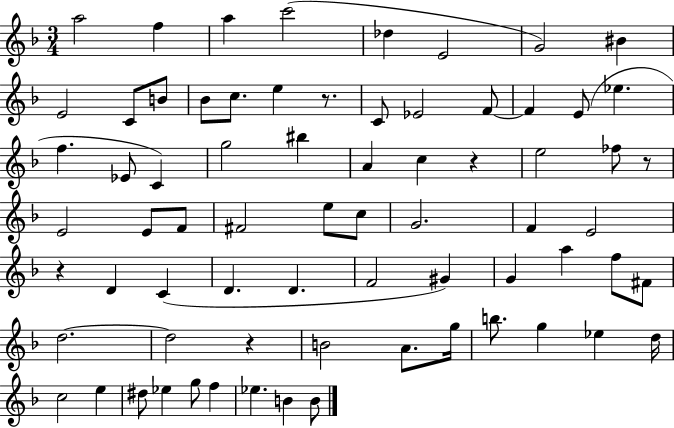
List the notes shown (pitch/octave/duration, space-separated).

A5/h F5/q A5/q C6/h Db5/q E4/h G4/h B#4/q E4/h C4/e B4/e Bb4/e C5/e. E5/q R/e. C4/e Eb4/h F4/e F4/q E4/e Eb5/q. F5/q. Eb4/e C4/q G5/h B#5/q A4/q C5/q R/q E5/h Fb5/e R/e E4/h E4/e F4/e F#4/h E5/e C5/e G4/h. F4/q E4/h R/q D4/q C4/q D4/q. D4/q. F4/h G#4/q G4/q A5/q F5/e F#4/e D5/h. D5/h R/q B4/h A4/e. G5/s B5/e. G5/q Eb5/q D5/s C5/h E5/q D#5/e Eb5/q G5/e F5/q Eb5/q. B4/q B4/e